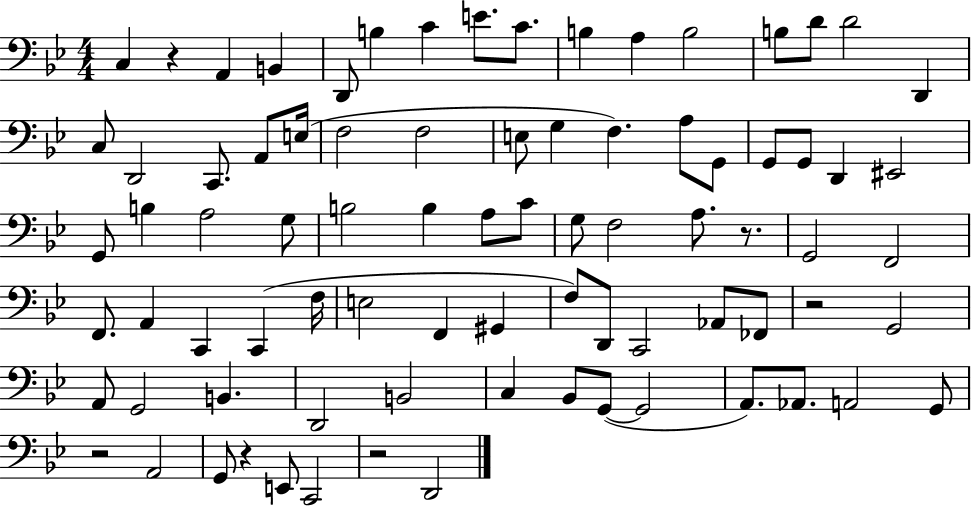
C3/q R/q A2/q B2/q D2/e B3/q C4/q E4/e. C4/e. B3/q A3/q B3/h B3/e D4/e D4/h D2/q C3/e D2/h C2/e. A2/e E3/s F3/h F3/h E3/e G3/q F3/q. A3/e G2/e G2/e G2/e D2/q E#2/h G2/e B3/q A3/h G3/e B3/h B3/q A3/e C4/e G3/e F3/h A3/e. R/e. G2/h F2/h F2/e. A2/q C2/q C2/q F3/s E3/h F2/q G#2/q F3/e D2/e C2/h Ab2/e Fb2/e R/h G2/h A2/e G2/h B2/q. D2/h B2/h C3/q Bb2/e G2/e G2/h A2/e. Ab2/e. A2/h G2/e R/h A2/h G2/e R/q E2/e C2/h R/h D2/h